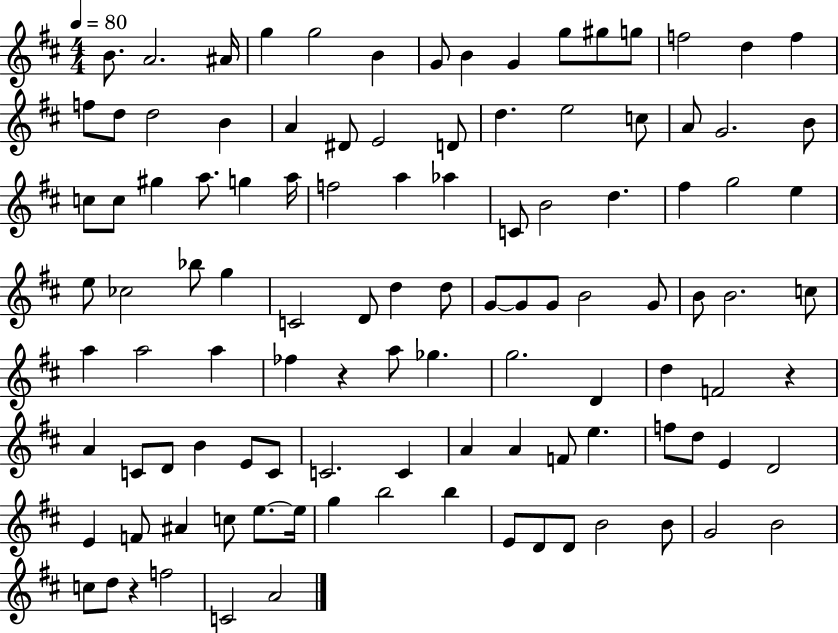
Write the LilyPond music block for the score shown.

{
  \clef treble
  \numericTimeSignature
  \time 4/4
  \key d \major
  \tempo 4 = 80
  b'8. a'2. ais'16 | g''4 g''2 b'4 | g'8 b'4 g'4 g''8 gis''8 g''8 | f''2 d''4 f''4 | \break f''8 d''8 d''2 b'4 | a'4 dis'8 e'2 d'8 | d''4. e''2 c''8 | a'8 g'2. b'8 | \break c''8 c''8 gis''4 a''8. g''4 a''16 | f''2 a''4 aes''4 | c'8 b'2 d''4. | fis''4 g''2 e''4 | \break e''8 ces''2 bes''8 g''4 | c'2 d'8 d''4 d''8 | g'8~ g'8 g'8 b'2 g'8 | b'8 b'2. c''8 | \break a''4 a''2 a''4 | fes''4 r4 a''8 ges''4. | g''2. d'4 | d''4 f'2 r4 | \break a'4 c'8 d'8 b'4 e'8 c'8 | c'2. c'4 | a'4 a'4 f'8 e''4. | f''8 d''8 e'4 d'2 | \break e'4 f'8 ais'4 c''8 e''8.~ e''16 | g''4 b''2 b''4 | e'8 d'8 d'8 b'2 b'8 | g'2 b'2 | \break c''8 d''8 r4 f''2 | c'2 a'2 | \bar "|."
}